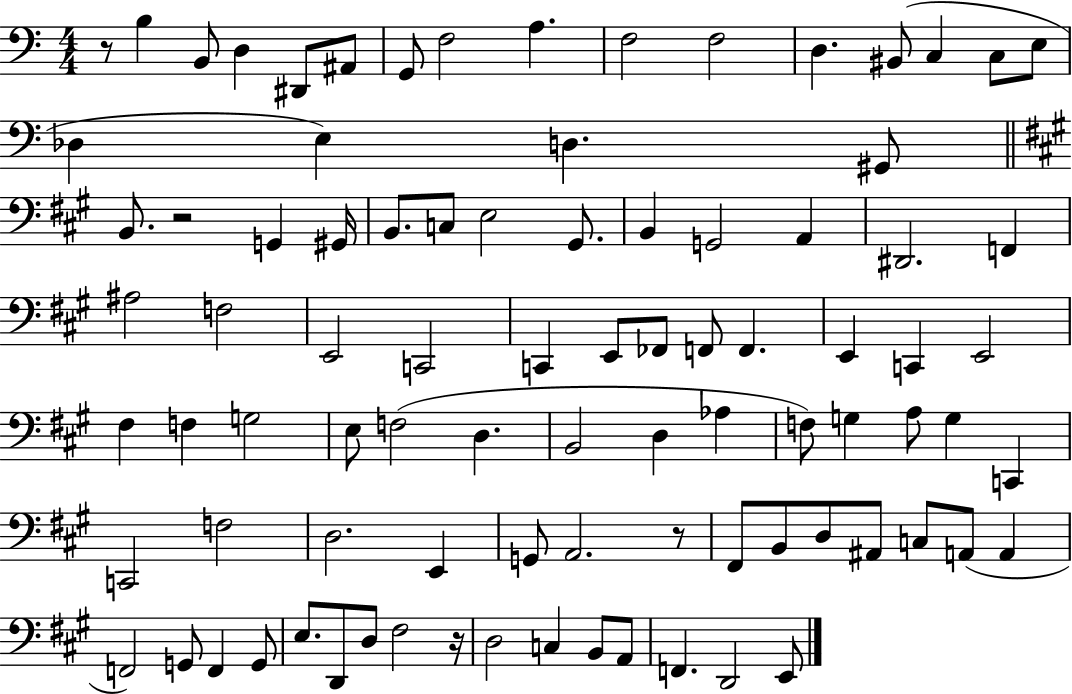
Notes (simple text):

R/e B3/q B2/e D3/q D#2/e A#2/e G2/e F3/h A3/q. F3/h F3/h D3/q. B#2/e C3/q C3/e E3/e Db3/q E3/q D3/q. G#2/e B2/e. R/h G2/q G#2/s B2/e. C3/e E3/h G#2/e. B2/q G2/h A2/q D#2/h. F2/q A#3/h F3/h E2/h C2/h C2/q E2/e Fb2/e F2/e F2/q. E2/q C2/q E2/h F#3/q F3/q G3/h E3/e F3/h D3/q. B2/h D3/q Ab3/q F3/e G3/q A3/e G3/q C2/q C2/h F3/h D3/h. E2/q G2/e A2/h. R/e F#2/e B2/e D3/e A#2/e C3/e A2/e A2/q F2/h G2/e F2/q G2/e E3/e. D2/e D3/e F#3/h R/s D3/h C3/q B2/e A2/e F2/q. D2/h E2/e